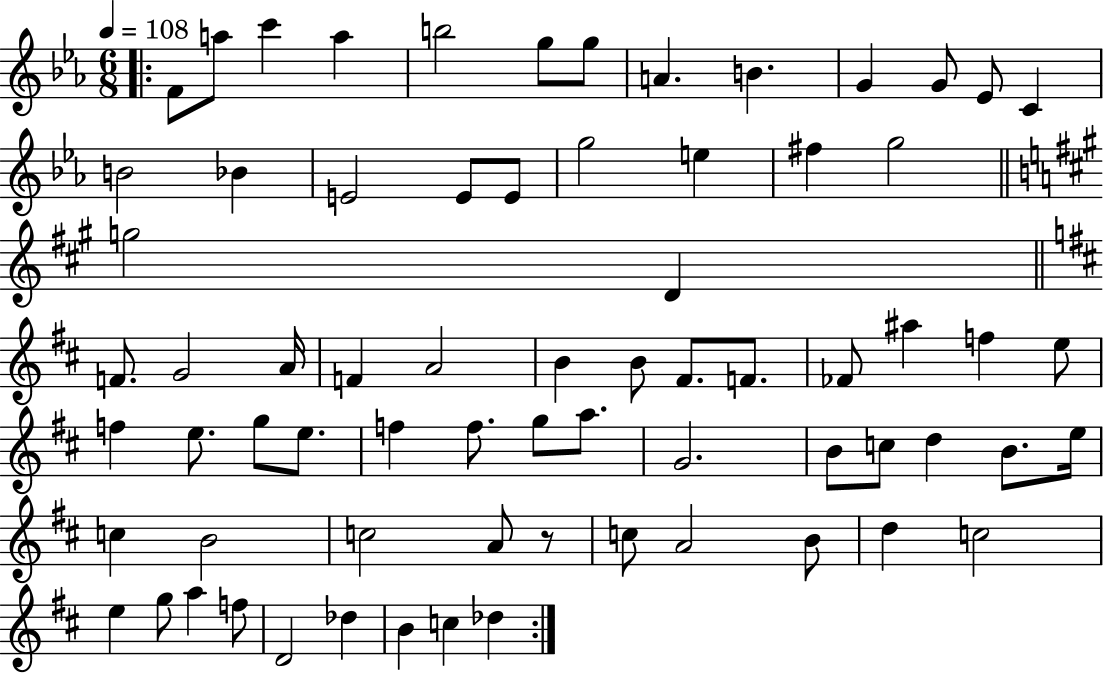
{
  \clef treble
  \numericTimeSignature
  \time 6/8
  \key ees \major
  \tempo 4 = 108
  \repeat volta 2 { \bar ".|:" f'8 a''8 c'''4 a''4 | b''2 g''8 g''8 | a'4. b'4. | g'4 g'8 ees'8 c'4 | \break b'2 bes'4 | e'2 e'8 e'8 | g''2 e''4 | fis''4 g''2 | \break \bar "||" \break \key a \major g''2 d'4 | \bar "||" \break \key d \major f'8. g'2 a'16 | f'4 a'2 | b'4 b'8 fis'8. f'8. | fes'8 ais''4 f''4 e''8 | \break f''4 e''8. g''8 e''8. | f''4 f''8. g''8 a''8. | g'2. | b'8 c''8 d''4 b'8. e''16 | \break c''4 b'2 | c''2 a'8 r8 | c''8 a'2 b'8 | d''4 c''2 | \break e''4 g''8 a''4 f''8 | d'2 des''4 | b'4 c''4 des''4 | }
}